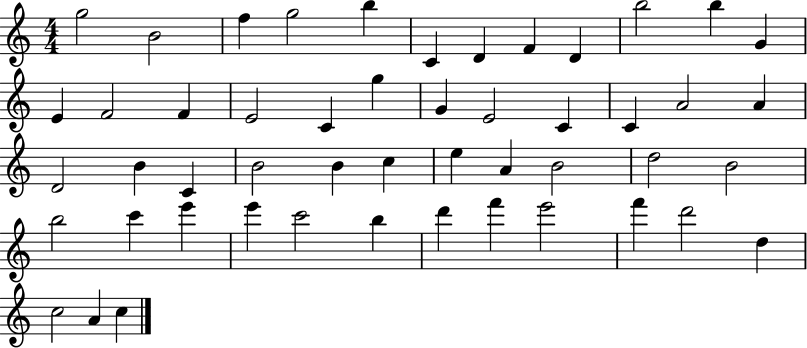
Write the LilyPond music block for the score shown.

{
  \clef treble
  \numericTimeSignature
  \time 4/4
  \key c \major
  g''2 b'2 | f''4 g''2 b''4 | c'4 d'4 f'4 d'4 | b''2 b''4 g'4 | \break e'4 f'2 f'4 | e'2 c'4 g''4 | g'4 e'2 c'4 | c'4 a'2 a'4 | \break d'2 b'4 c'4 | b'2 b'4 c''4 | e''4 a'4 b'2 | d''2 b'2 | \break b''2 c'''4 e'''4 | e'''4 c'''2 b''4 | d'''4 f'''4 e'''2 | f'''4 d'''2 d''4 | \break c''2 a'4 c''4 | \bar "|."
}